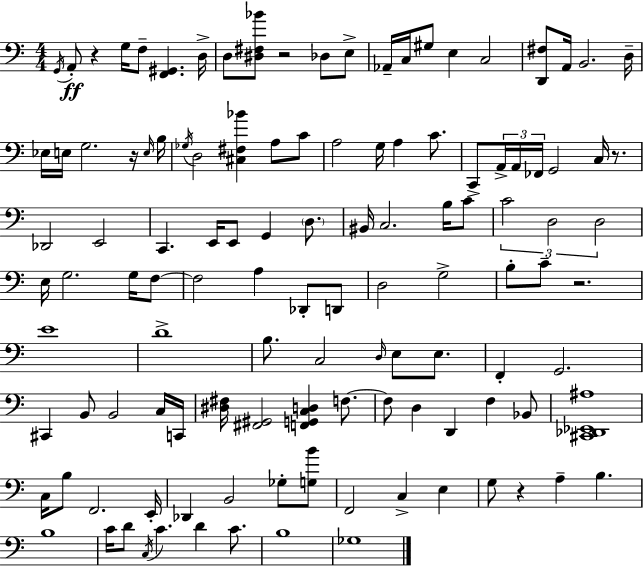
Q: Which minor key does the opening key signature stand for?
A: A minor